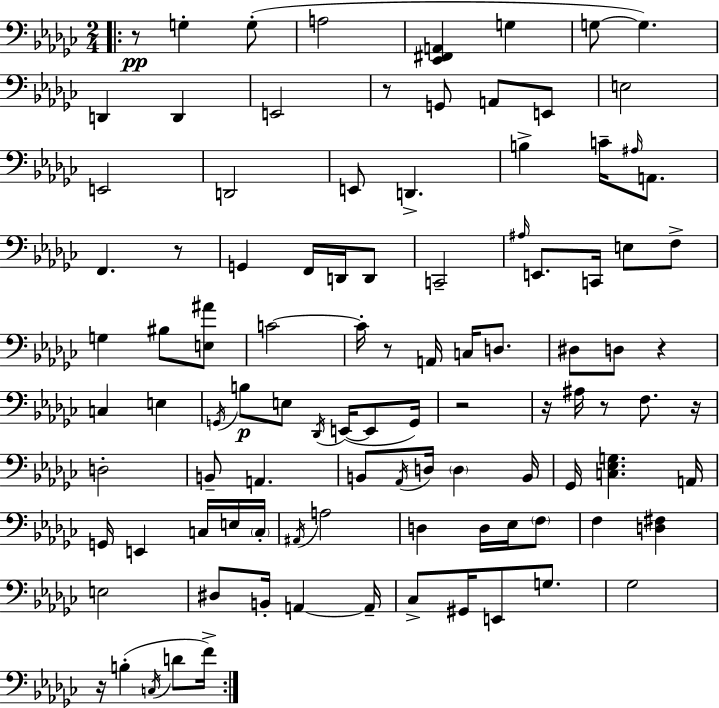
R/e G3/q G3/e A3/h [Eb2,F#2,A2]/q G3/q G3/e G3/q. D2/q D2/q E2/h R/e G2/e A2/e E2/e E3/h E2/h D2/h E2/e D2/q. B3/q C4/s {A#3/s} A2/e. F2/q. R/e G2/q F2/s D2/s D2/e C2/h {A#3/s} E2/e. C2/s E3/e F3/e G3/q B#3/e [E3,A#4]/e C4/h C4/s R/e A2/s C3/s D3/e. D#3/e D3/e R/q C3/q E3/q {G2/s} B3/e E3/e {Db2/s} E2/s E2/e G2/s R/h R/s A#3/s R/e F3/e. R/s D3/h B2/e A2/q. B2/e {Ab2/s} D3/s D3/q B2/s Gb2/s [C3,Eb3,G3]/q. A2/s G2/s E2/q C3/s E3/s C3/s {A#2/s} A3/h D3/q D3/s Eb3/s F3/e F3/q [D3,F#3]/q E3/h D#3/e B2/s A2/q A2/s Cb3/e G#2/s E2/e G3/e. Gb3/h R/s B3/q {C3/s} D4/e F4/s